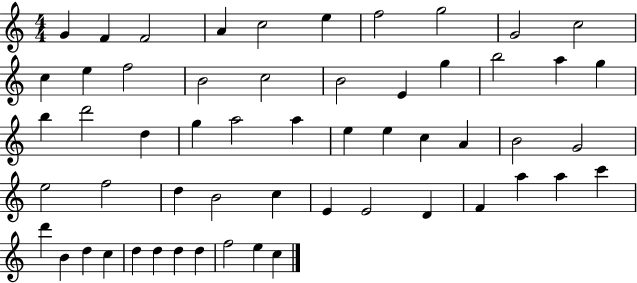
X:1
T:
M:4/4
L:1/8
K:C
G2 F2 F4 | A2 c4 e2 | f4 g4 | G4 c4 |
c2 e2 f4 | B4 c4 | B4 E2 g2 | b4 a2 g2 |
b2 d'4 d2 | g2 a4 a2 | e2 e2 c2 A2 | B4 G4 |
e4 f4 | d2 B4 c2 | E2 E4 D2 | F2 a2 a2 c'2 |
d'2 B2 d2 c2 | d2 d2 d2 d2 | f4 e2 c2 |]